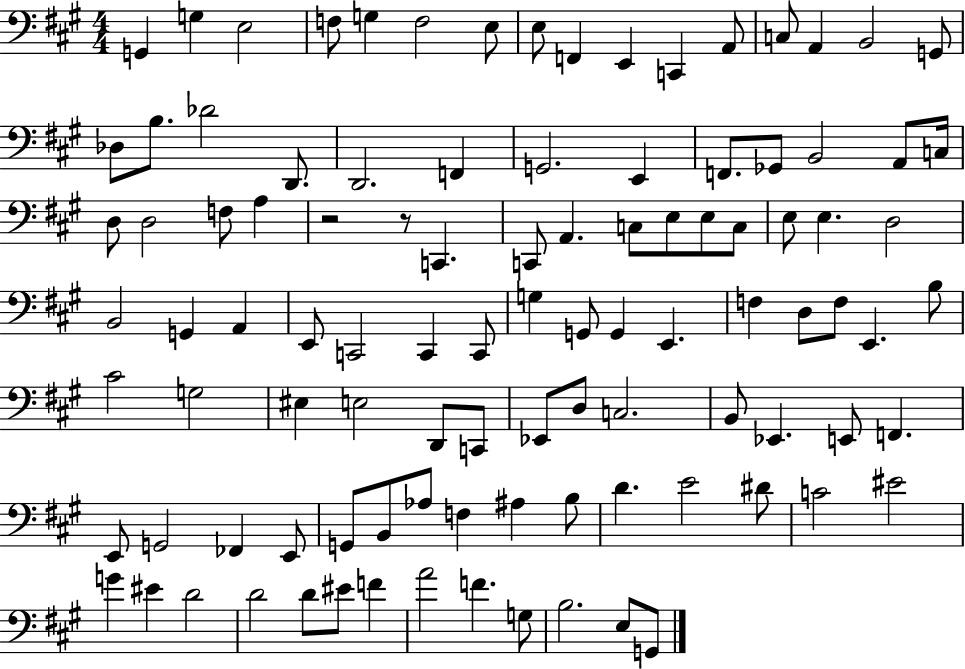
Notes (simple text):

G2/q G3/q E3/h F3/e G3/q F3/h E3/e E3/e F2/q E2/q C2/q A2/e C3/e A2/q B2/h G2/e Db3/e B3/e. Db4/h D2/e. D2/h. F2/q G2/h. E2/q F2/e. Gb2/e B2/h A2/e C3/s D3/e D3/h F3/e A3/q R/h R/e C2/q. C2/e A2/q. C3/e E3/e E3/e C3/e E3/e E3/q. D3/h B2/h G2/q A2/q E2/e C2/h C2/q C2/e G3/q G2/e G2/q E2/q. F3/q D3/e F3/e E2/q. B3/e C#4/h G3/h E#3/q E3/h D2/e C2/e Eb2/e D3/e C3/h. B2/e Eb2/q. E2/e F2/q. E2/e G2/h Fb2/q E2/e G2/e B2/e Ab3/e F3/q A#3/q B3/e D4/q. E4/h D#4/e C4/h E#4/h G4/q E#4/q D4/h D4/h D4/e E#4/e F4/q A4/h F4/q. G3/e B3/h. E3/e G2/e